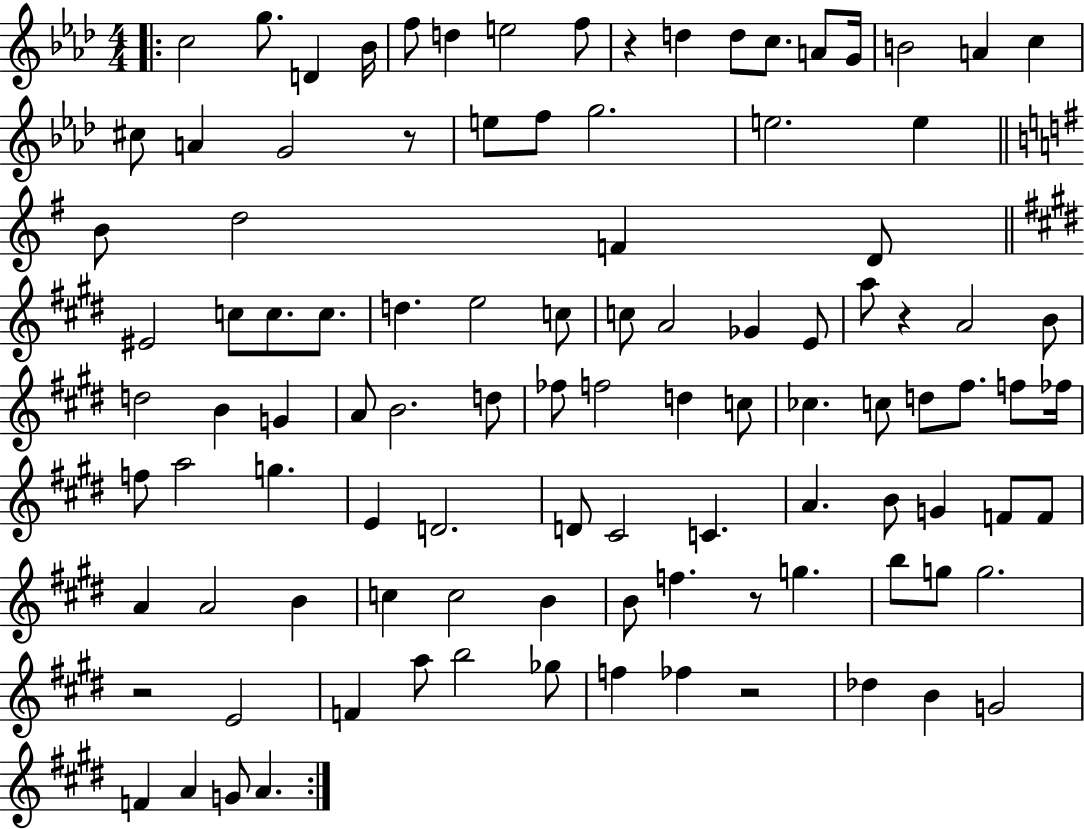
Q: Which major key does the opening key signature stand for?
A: Ab major